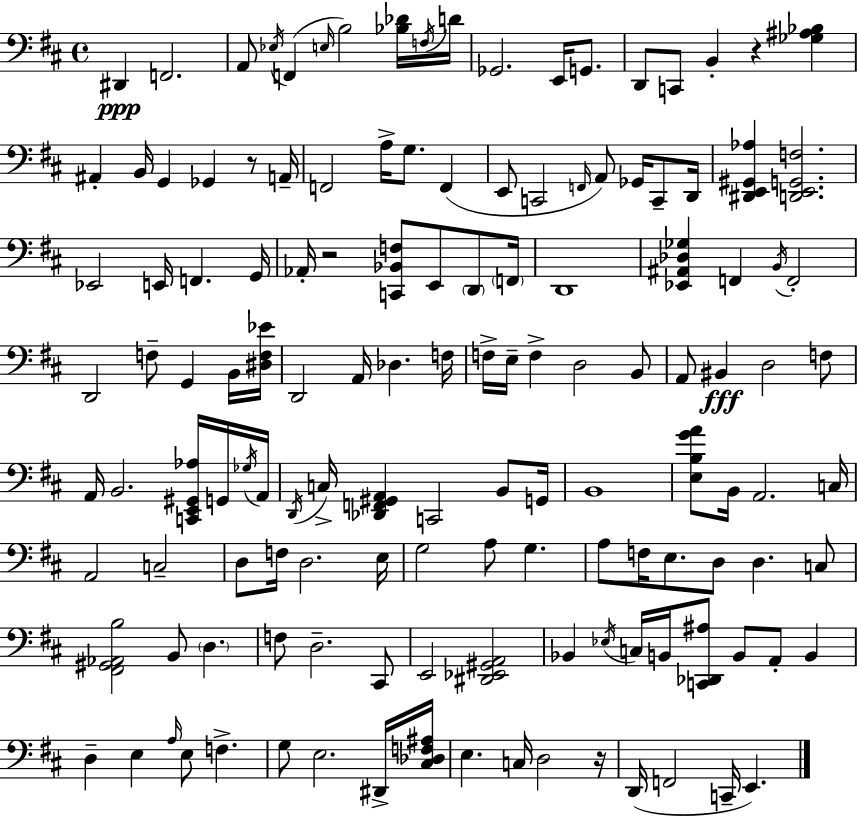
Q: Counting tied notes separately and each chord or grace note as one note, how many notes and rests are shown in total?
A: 135